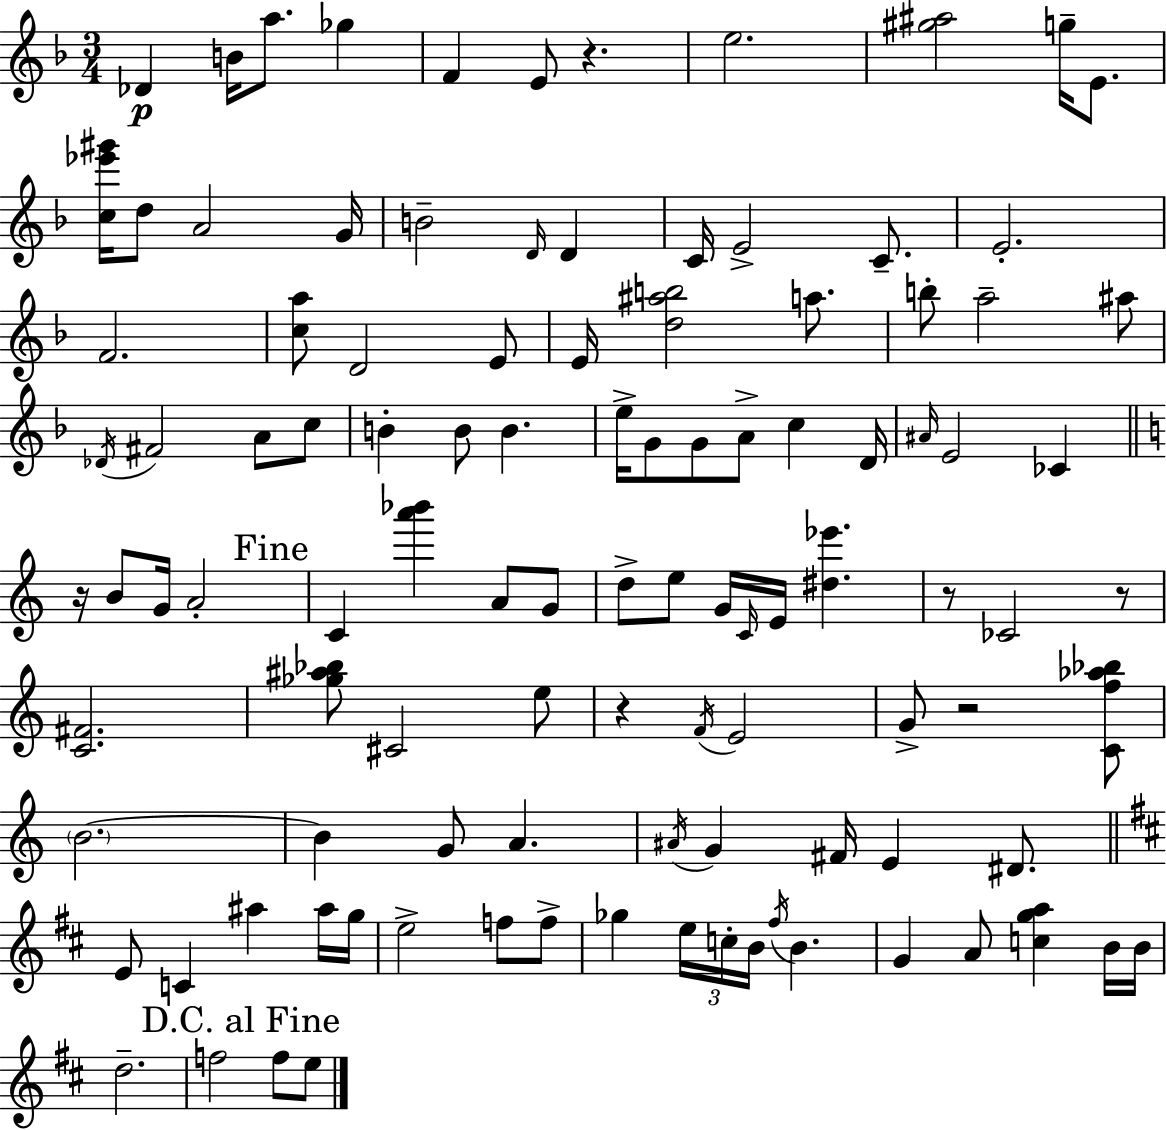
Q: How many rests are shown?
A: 6